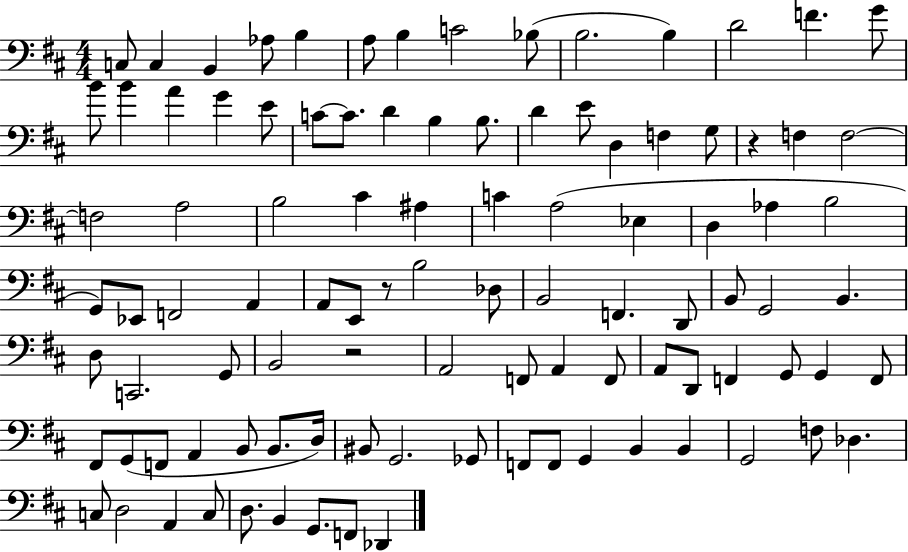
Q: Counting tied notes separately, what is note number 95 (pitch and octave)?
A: G2